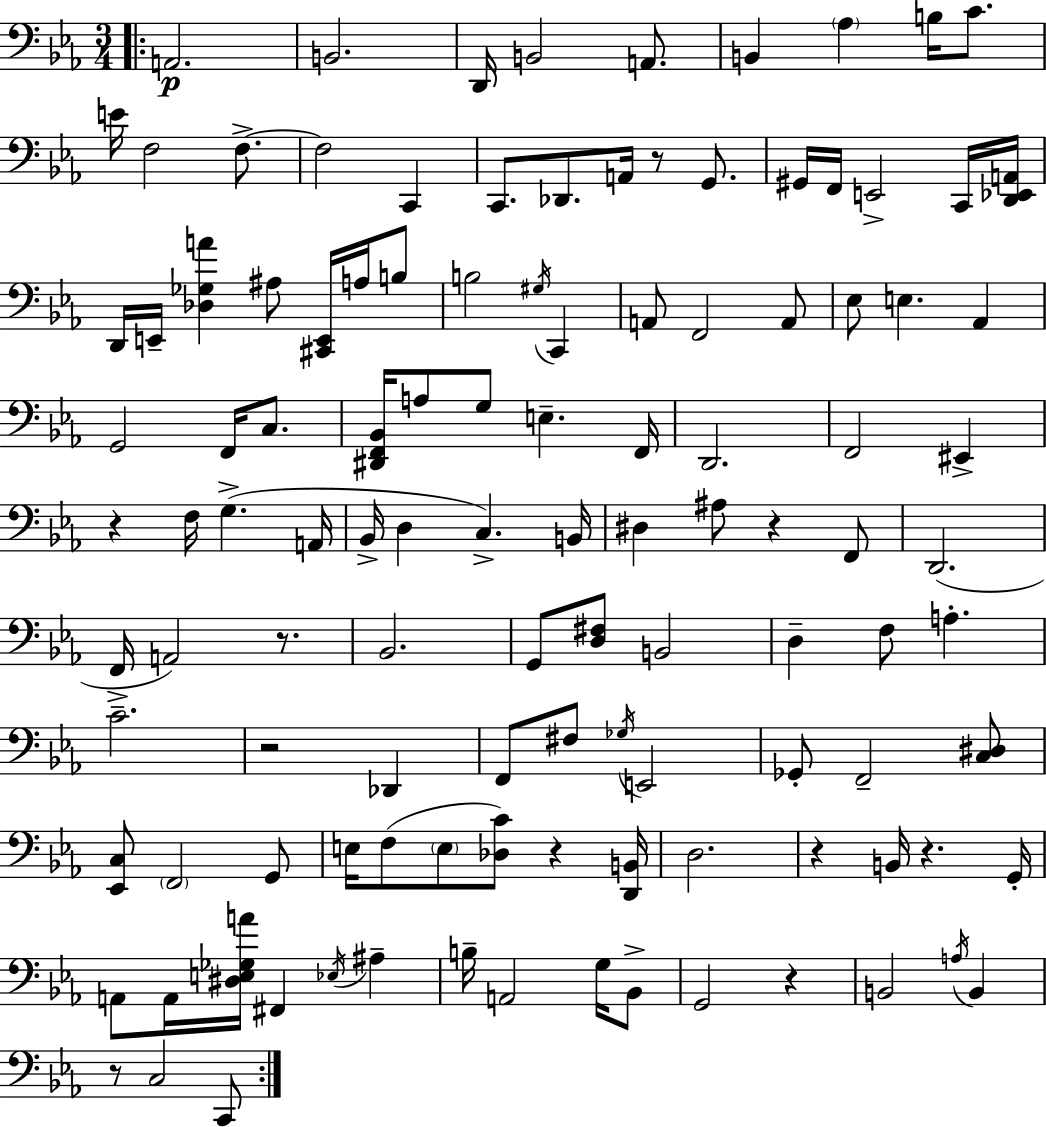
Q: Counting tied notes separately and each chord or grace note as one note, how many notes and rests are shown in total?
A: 116